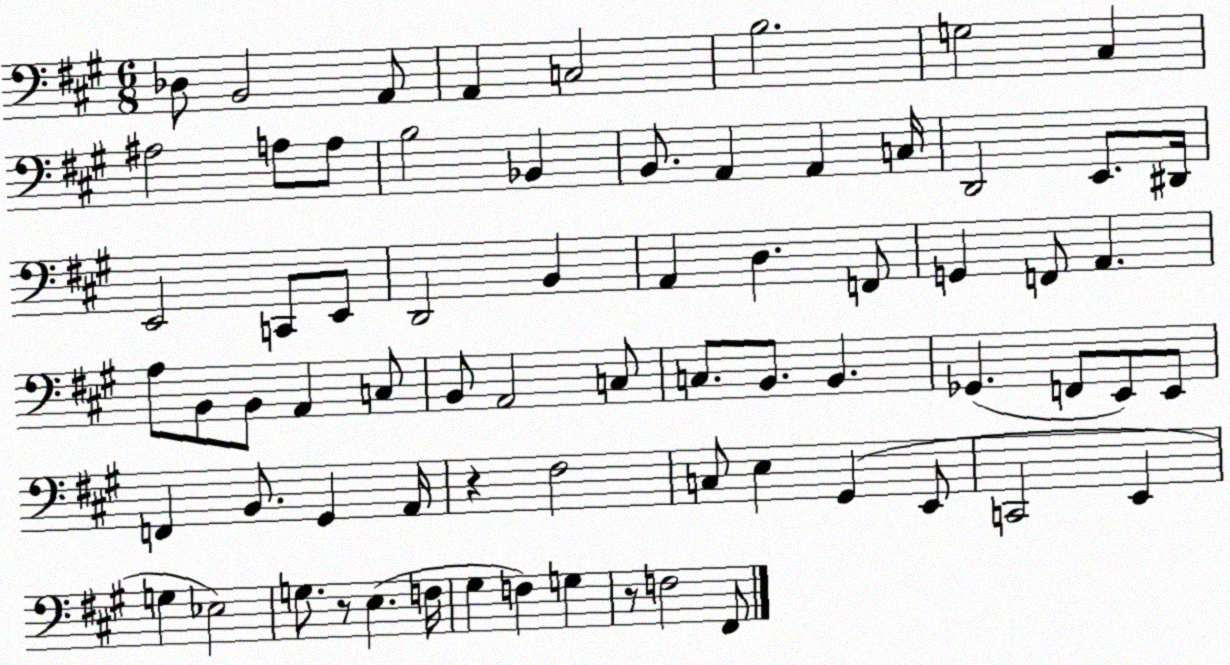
X:1
T:
M:6/8
L:1/8
K:A clef=bass
_D, B,,4 A,, | A,,2 =C,4 | B,6 | =G,4 C,2 |
^A,4 =A, =A, | B,4 _B,,2 | B,,3/2 A,,2 A,,2 =C,/2 | D,,4 E,,3/2 ^D,,/2 |
E,,4 =C,, E,, | D,,4 B,,2 | A,,2 D,3 =F,, | =G,,2 =F,, A,,3 |
A, B,, B,, A,,2 =C, | B,, A,,4 =C, | =C,3/2 B,,3/2 B,,3 | (_G,,3 =F,, E,,) E,, |
=F,,2 B,,3/2 G,,2 A,,/2 | z2 F,4 | =C, E,2 (G,,2 E,, | =C,,4 E,,2 |
=G,2 _E,4) | =G,3/2 z (E,3 =F,/2 | G,2 =F,2) =G,2 | z =F,4 ^F,, |]